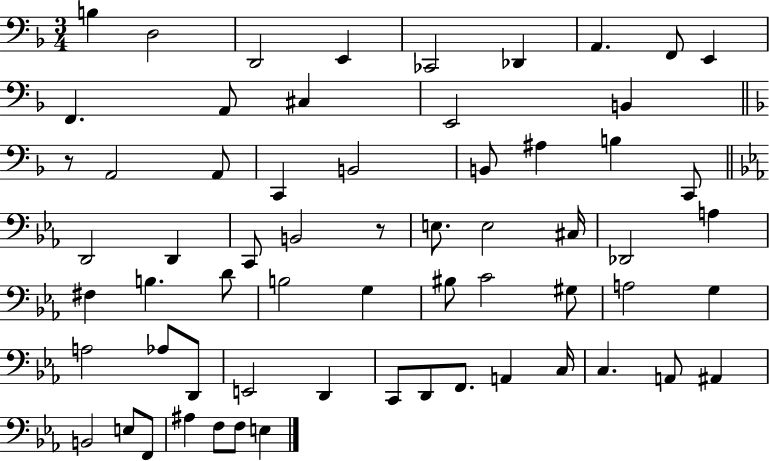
{
  \clef bass
  \numericTimeSignature
  \time 3/4
  \key f \major
  b4 d2 | d,2 e,4 | ces,2 des,4 | a,4. f,8 e,4 | \break f,4. a,8 cis4 | e,2 b,4 | \bar "||" \break \key f \major r8 a,2 a,8 | c,4 b,2 | b,8 ais4 b4 c,8 | \bar "||" \break \key c \minor d,2 d,4 | c,8 b,2 r8 | e8. e2 cis16 | des,2 a4 | \break fis4 b4. d'8 | b2 g4 | bis8 c'2 gis8 | a2 g4 | \break a2 aes8 d,8 | e,2 d,4 | c,8 d,8 f,8. a,4 c16 | c4. a,8 ais,4 | \break b,2 e8 f,8 | ais4 f8 f8 e4 | \bar "|."
}